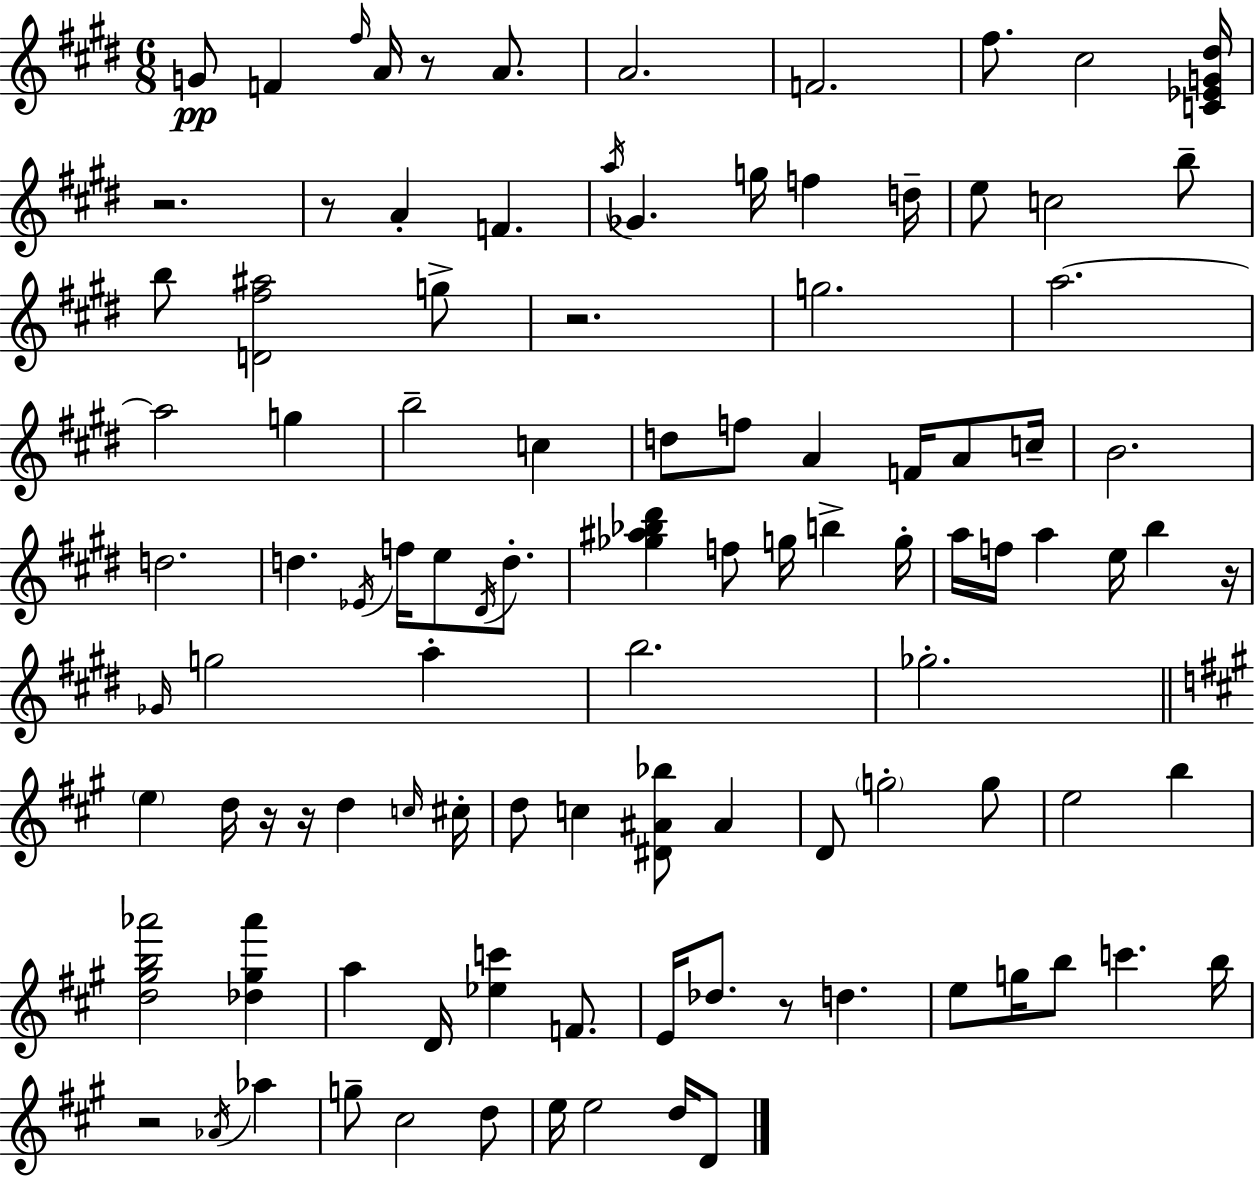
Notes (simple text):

G4/e F4/q {F#5/s} A4/s R/e A4/e. A4/h. F4/h. F#5/e. C#5/h [C4,Eb4,G4,D#5]/s R/h. R/e A4/q F4/q. {A5/s} Gb4/q. G5/s F5/q D5/s E5/e C5/h B5/e B5/e [D4,F#5,A#5]/h G5/e R/h. G5/h. A5/h. A5/h G5/q B5/h C5/q D5/e F5/e A4/q F4/s A4/e C5/s B4/h. D5/h. D5/q. {Eb4/s} F5/s E5/e {D#4/s} D5/e. [Gb5,A#5,Bb5,D#6]/q F5/e G5/s B5/q G5/s A5/s F5/s A5/q E5/s B5/q R/s {Gb4/s} G5/h A5/q B5/h. Gb5/h. E5/q D5/s R/s R/s D5/q {C5/s} C#5/s D5/e C5/q [D#4,A#4,Bb5]/e A#4/q D4/e G5/h G5/e E5/h B5/q [D5,G#5,B5,Ab6]/h [Db5,G#5,Ab6]/q A5/q D4/s [Eb5,C6]/q F4/e. E4/s Db5/e. R/e D5/q. E5/e G5/s B5/e C6/q. B5/s R/h {Ab4/s} Ab5/q G5/e C#5/h D5/e E5/s E5/h D5/s D4/e